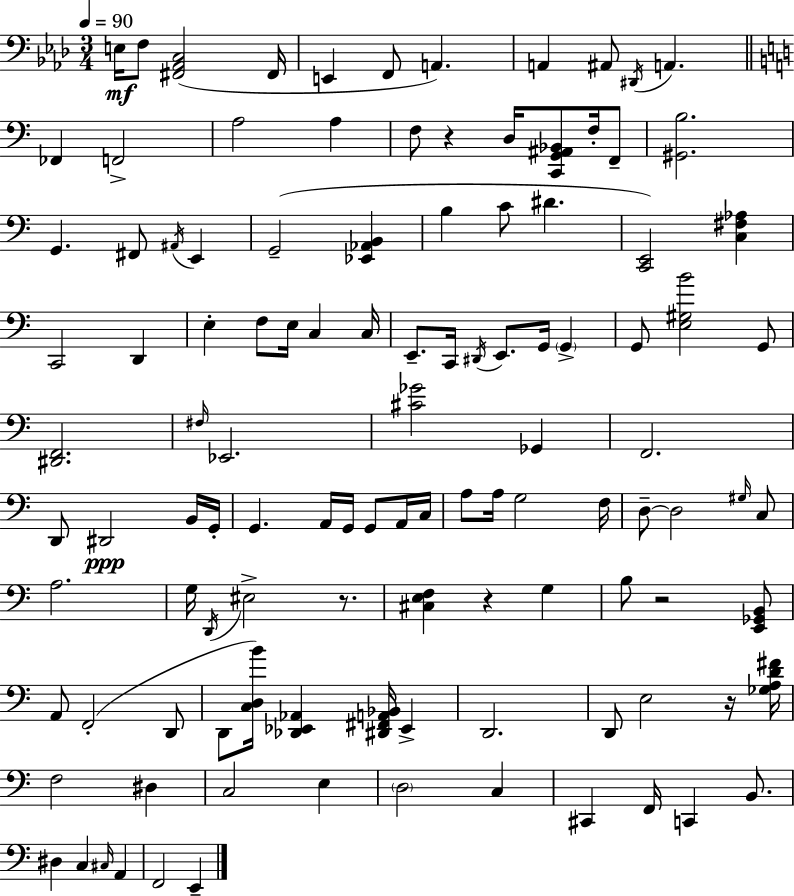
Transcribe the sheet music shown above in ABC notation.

X:1
T:
M:3/4
L:1/8
Q:1/4=90
K:Ab clef=bass
!mf!=E,/2 F, ([^F,,A,,C,]4 ^F,,/2 | =E,,2 F,, =A,,3) | =A,,2 ^A,, {/^D,,/2} =A,,3 ||
K:Am clef=bass
_F,,2 !accent!=F,,4 | A,4 A,2 | F, z2 D,/2 [C,,G,,^A,,_B,,] .F,/2 !tenuto!F,, | [^G,,B,]6 |
G,,3 ^F,, {/^A,,/2} E,,2 | (!tenuto!G,,4 [_E,,_A,,B,,]2 | B,2 C ^D3 | [C,,E,,]4) [C,^F,_A,]2 |
C,,4 D,,2 | .E,2 F, E,/2 C,2 C,/2 | !tenuto!E,,3/2 C,,/2 {/^D,,/2} E,,3/2 G,,/2 !accent!G,,2 | G,, [E,^G,B]4 =G,, |
[^D,,F,,]6 | {^F,/2} _E,,6 | [^C_G]4 _G,,2 | F,,6 |
D,, !ppp!^D,,4 B,,/2 .G,,/2 | G,,3 A,,/2 G,,/2 G,, A,,/2 C,/2 | A, A,/2 G,4 F,/2 | !tenuto!D,- D,4 {^G,/2} C, |
A,6 | G,/2 {/D,,/2} !accent!^E,4 z3/2 | [^C,E,F,]2 z2 G,2 | B, z4 [E,,_G,,B,,] |
A,, (.F,,4 D,, | D,, [C,D,B]/2) [_D,,_E,,_A,,]2 [^D,,^F,,=A,,_B,,]/2 !accent!_E,,2 | D,,6 | D,, E,4 z/2 [_G,A,D^F]/2 |
F,4 ^D,2 | C,4 E,2 | D,4 C,2 | ^C,,2 F,,/2 =C,,2 B,,3/2 |
^D,2 C,2 {^C,/2} A,,2 | F,,4 !tenuto!E,,2 |]